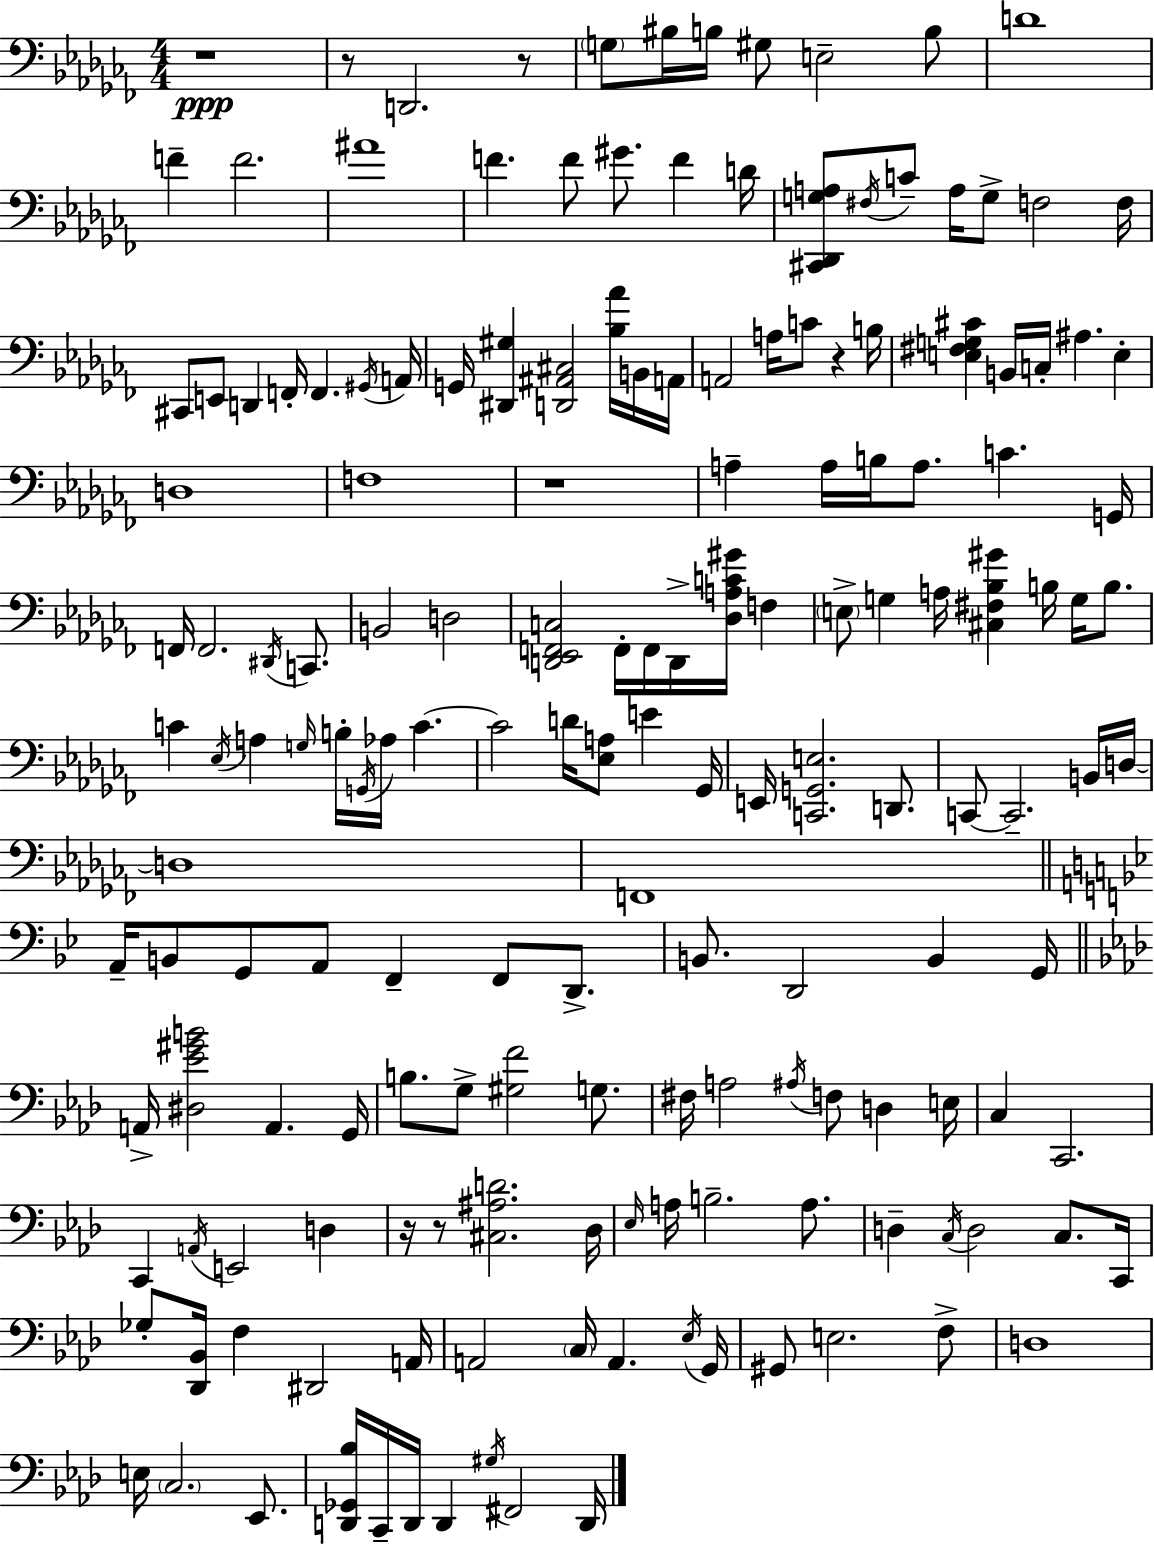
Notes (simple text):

R/w R/e D2/h. R/e G3/e B#3/s B3/s G#3/e E3/h B3/e D4/w F4/q F4/h. A#4/w F4/q. F4/e G#4/e. F4/q D4/s [C#2,Db2,G3,A3]/e {F#3/s} C4/e A3/s G3/e F3/h F3/s C#2/e E2/e D2/q F2/s F2/q. {G#2/s} A2/s G2/s [D#2,G#3]/q [D2,A#2,C#3]/h [Bb3,Ab4]/s B2/s A2/s A2/h A3/s C4/e R/q B3/s [E3,F#3,G3,C#4]/q B2/s C3/s A#3/q. E3/q D3/w F3/w R/w A3/q A3/s B3/s A3/e. C4/q. G2/s F2/s F2/h. {D#2/s} C2/e. B2/h D3/h [D2,Eb2,F2,C3]/h F2/s F2/s D2/s [Db3,A3,C4,G#4]/s F3/q E3/e G3/q A3/s [C#3,F#3,Bb3,G#4]/q B3/s G3/s B3/e. C4/q {Eb3/s} A3/q {G3/s} B3/s {G2/s} Ab3/s C4/q. C4/h D4/s [Eb3,A3]/e E4/q Gb2/s E2/s [C2,G2,E3]/h. D2/e. C2/e C2/h. B2/s D3/s D3/w F2/w A2/s B2/e G2/e A2/e F2/q F2/e D2/e. B2/e. D2/h B2/q G2/s A2/s [D#3,Eb4,G#4,B4]/h A2/q. G2/s B3/e. G3/e [G#3,F4]/h G3/e. F#3/s A3/h {A#3/s} F3/e D3/q E3/s C3/q C2/h. C2/q {A2/s} E2/h D3/q R/s R/e [C#3,A#3,D4]/h. Db3/s {Eb3/s} A3/s B3/h. A3/e. D3/q {C3/s} D3/h C3/e. C2/s Gb3/e [Db2,Bb2]/s F3/q D#2/h A2/s A2/h C3/s A2/q. {Eb3/s} G2/s G#2/e E3/h. F3/e D3/w E3/s C3/h. Eb2/e. [D2,Gb2,Bb3]/s C2/s D2/s D2/q {G#3/s} F#2/h D2/s